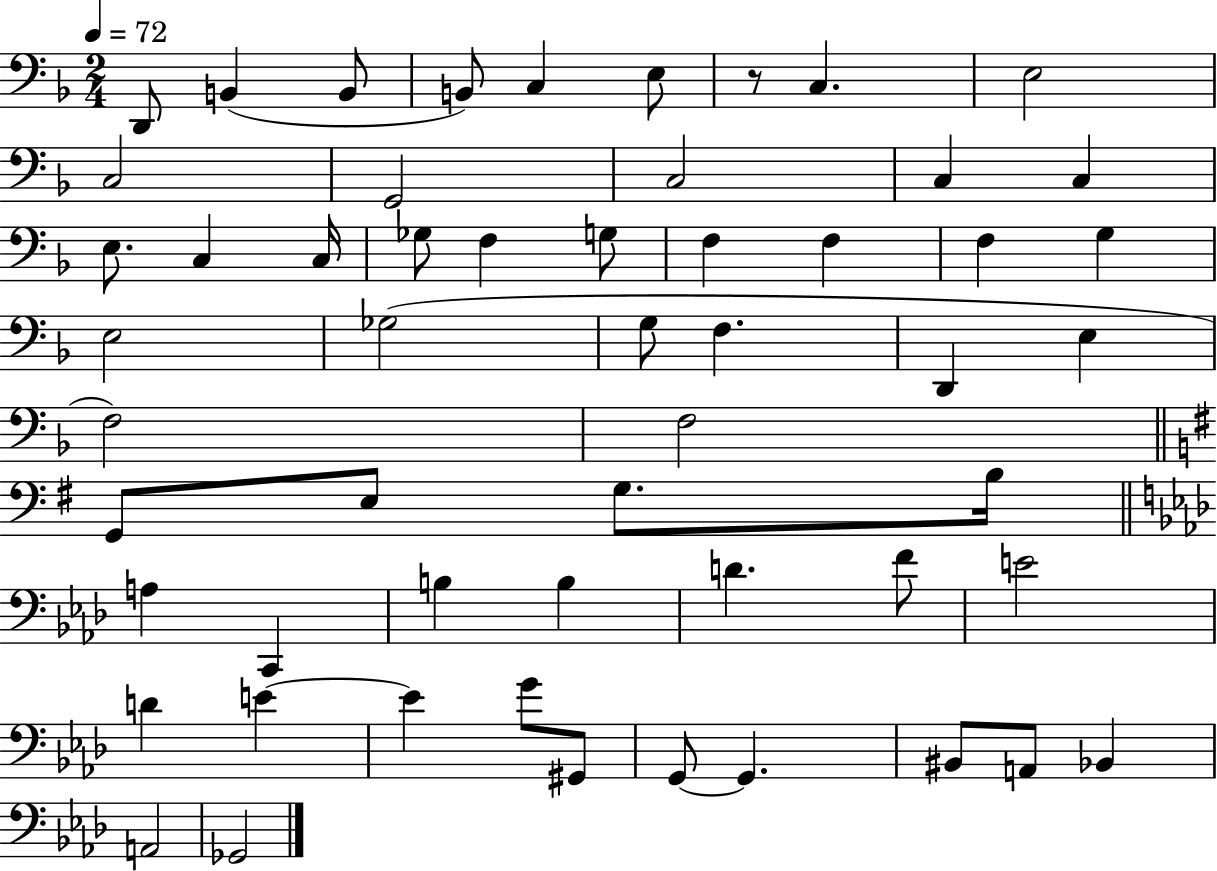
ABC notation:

X:1
T:
M:2/4
L:1/8
Q:1/4=72
K:F clef=bass
D,, (=B,,2 =B,, | =B,,) C,2 E, | z C,3 | E,4 |
C,4 | G,,4 | C,4 | C,2 C,2 |
E,3/2 C,2 C,/2 | _G, F,2 =G, | F,2 F,2 | F,2 G,2 |
E,4 | (_G,4 | G, F,3 | D,,2 E,2 |
F,4) | F,4 ||
K:G clef=bass
G,, E, G,3/2 B,/2 ||
K:Ab clef=bass
=A,2 C,,2 | =B,2 =B,2 | =D3 F | =E4 |
=D2 =E2- | =E2 G ^G,, | G,,- G,,3 | ^B,, =A,, _B,,2 |
=A,,4 | _G,,4 |]